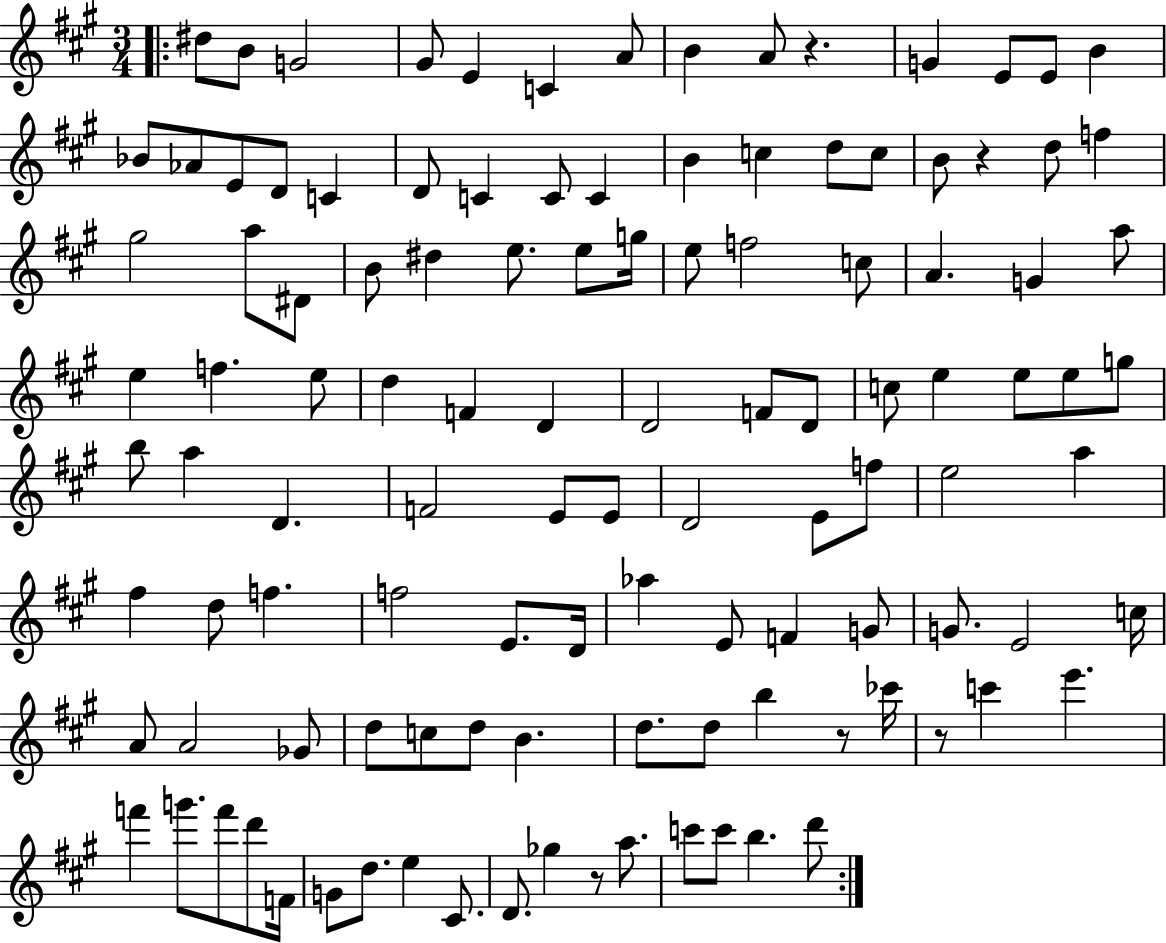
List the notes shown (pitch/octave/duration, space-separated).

D#5/e B4/e G4/h G#4/e E4/q C4/q A4/e B4/q A4/e R/q. G4/q E4/e E4/e B4/q Bb4/e Ab4/e E4/e D4/e C4/q D4/e C4/q C4/e C4/q B4/q C5/q D5/e C5/e B4/e R/q D5/e F5/q G#5/h A5/e D#4/e B4/e D#5/q E5/e. E5/e G5/s E5/e F5/h C5/e A4/q. G4/q A5/e E5/q F5/q. E5/e D5/q F4/q D4/q D4/h F4/e D4/e C5/e E5/q E5/e E5/e G5/e B5/e A5/q D4/q. F4/h E4/e E4/e D4/h E4/e F5/e E5/h A5/q F#5/q D5/e F5/q. F5/h E4/e. D4/s Ab5/q E4/e F4/q G4/e G4/e. E4/h C5/s A4/e A4/h Gb4/e D5/e C5/e D5/e B4/q. D5/e. D5/e B5/q R/e Cb6/s R/e C6/q E6/q. F6/q G6/e. F6/e D6/e F4/s G4/e D5/e. E5/q C#4/e. D4/e. Gb5/q R/e A5/e. C6/e C6/e B5/q. D6/e